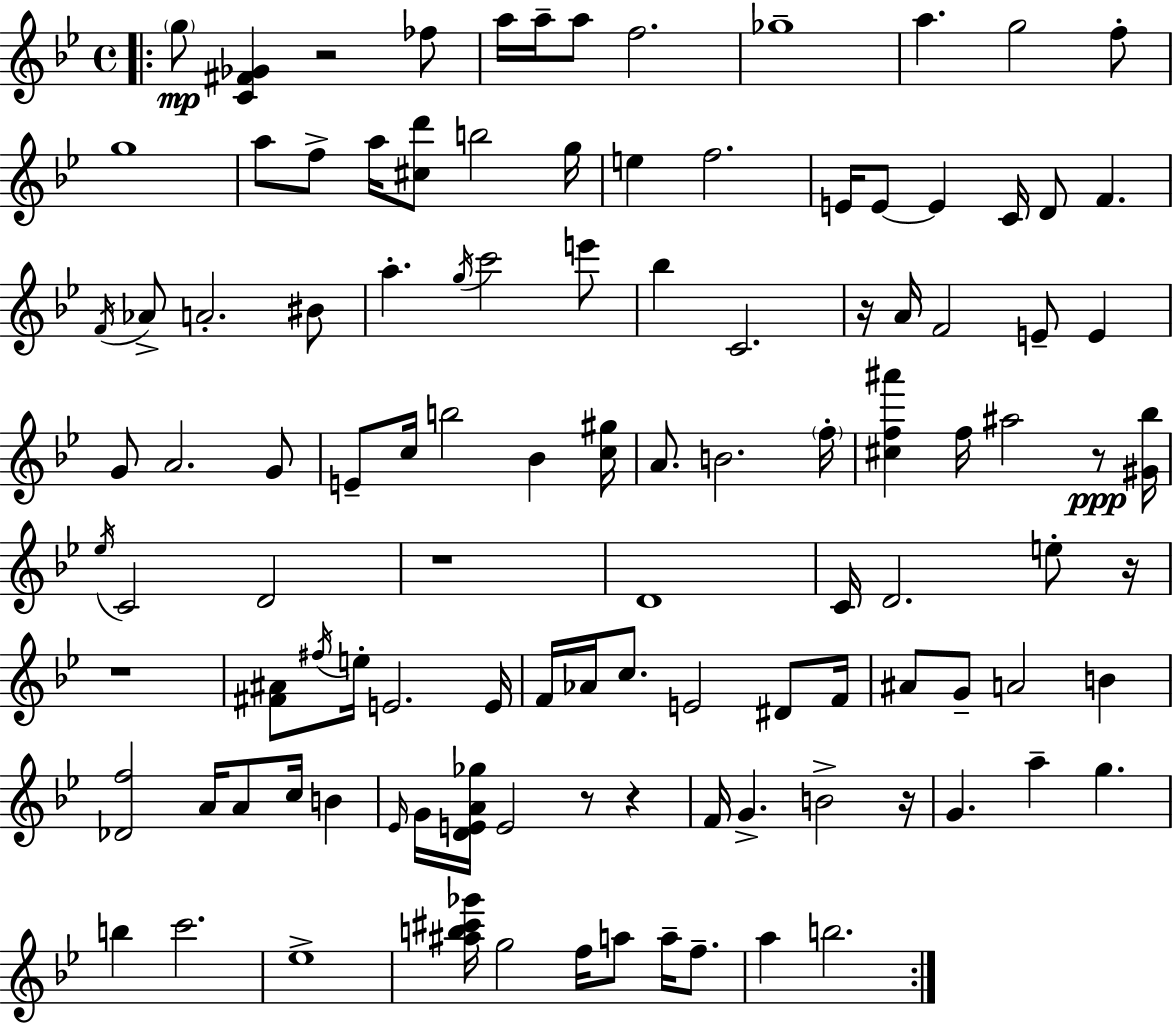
X:1
T:
M:C
L:1/8
K:Gm
|: !mp!g [C^F_G]2 z4 _f | a/2 !tenuto!a/2 a f6 | !tenuto!_g8 | a3 g4 .f |
g8 | a !accent!f a/2 [^cd'] =b4 g/2 | =e2 f6 | =E/2 =E- =E2 C/2 D F3 |
{/F/2} !accent!_A .=A6 ^B | .a3 {/g/2} c'4 =e' | b2 C6 | z/2 A/2 F4 !tenuto!=E =E2 |
G A6 G | !tenuto!=E c/2 =b4 _B2 [c^g]/2 | A3/2 =B6 .f/2 | [^cf^a']2 f/2 ^a4 !ppp!z [^Gb]/2 |
{/e/2} C4 D4 | z8 | D8 | C/2 D6 .=e z/2 |
z8 | [^F^A] {/^f/2} .=e/2 =E6 =E/2 | F/2 _A/2 c3/2 =E4 ^D F/2 | ^A !tenuto!G =A4 =B2 |
[_Df]4 A/2 A c/2 =B2 | {E/2} G/2 [D=EA_g]/2 =E4 z z2 | F/2 !accent!G3 !accent!=B4 z/2 | G3 !tenuto!a2 g3 |
=b2 c'6 | !accent!e8 | [^a=b^c'_g']/2 =g4 f/2 =a !tenuto!=a/2 !tenuto!f3/2 | a2 =b6 :|